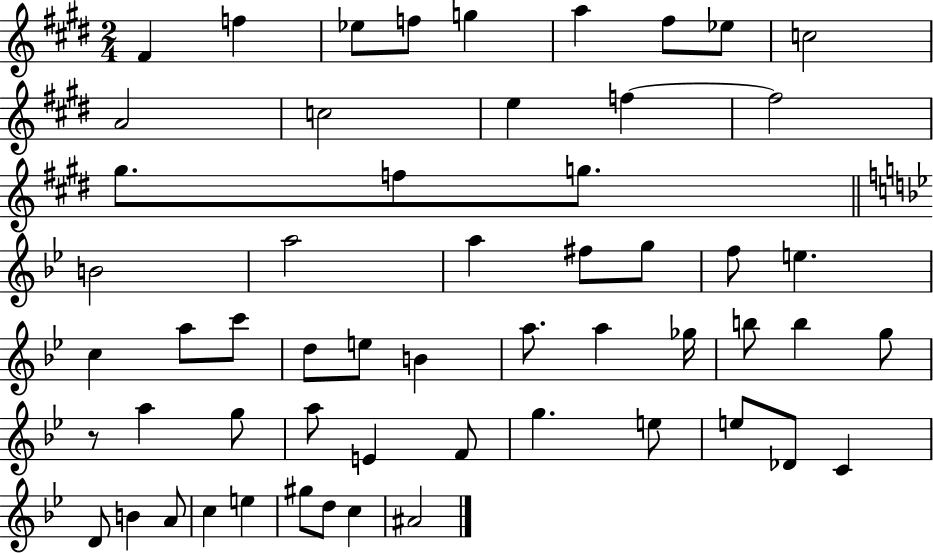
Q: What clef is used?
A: treble